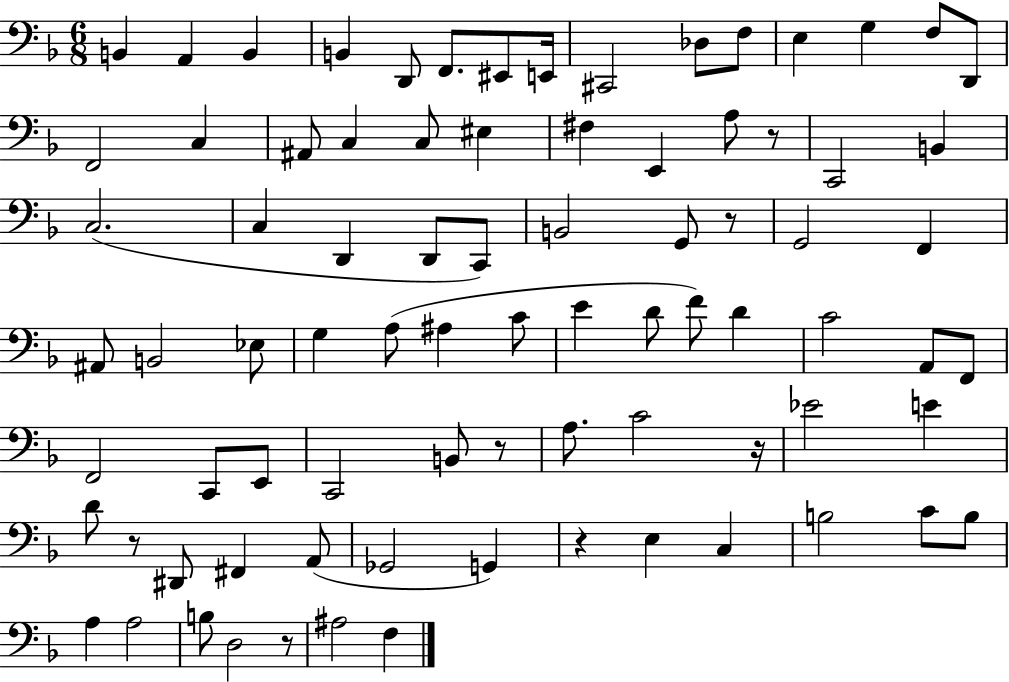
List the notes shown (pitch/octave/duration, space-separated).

B2/q A2/q B2/q B2/q D2/e F2/e. E#2/e E2/s C#2/h Db3/e F3/e E3/q G3/q F3/e D2/e F2/h C3/q A#2/e C3/q C3/e E#3/q F#3/q E2/q A3/e R/e C2/h B2/q C3/h. C3/q D2/q D2/e C2/e B2/h G2/e R/e G2/h F2/q A#2/e B2/h Eb3/e G3/q A3/e A#3/q C4/e E4/q D4/e F4/e D4/q C4/h A2/e F2/e F2/h C2/e E2/e C2/h B2/e R/e A3/e. C4/h R/s Eb4/h E4/q D4/e R/e D#2/e F#2/q A2/e Gb2/h G2/q R/q E3/q C3/q B3/h C4/e B3/e A3/q A3/h B3/e D3/h R/e A#3/h F3/q